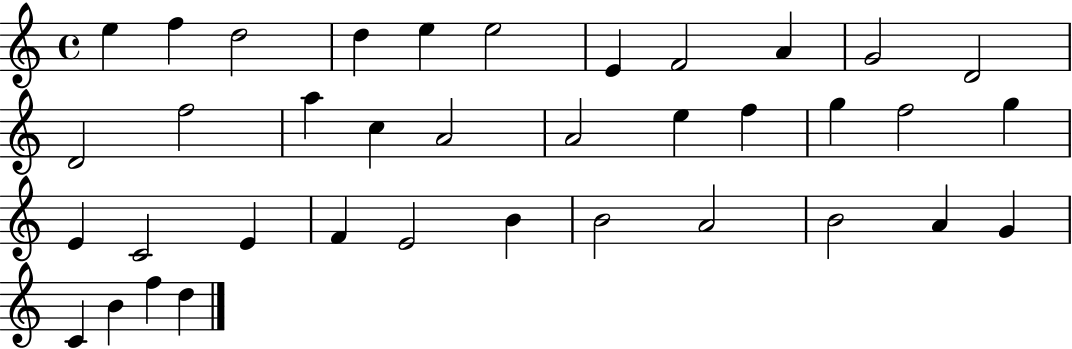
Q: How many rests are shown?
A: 0